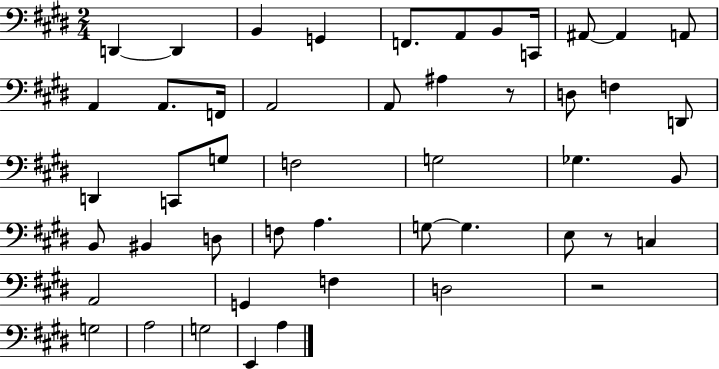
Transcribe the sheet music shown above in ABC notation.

X:1
T:
M:2/4
L:1/8
K:E clef=bass
=D,,2- =D,,2 | B,,2 =G,,2 | =F,,3/2 A,, B,, =C,,/2 | ^A,,- ^A,,2 =A,, |
A,,2 A,,3/2 =F,,/2 | A,,4 | A,, ^A,2 z | =D, =F,2 =D,, |
=D,,2 =C,, =G, | =F,4 | =G,4 | _G,3 B,, |
B,, ^B,,2 =D, | =F, A,3 | =G,- =G,3 | E, z =C,2 |
A,,4 | =G,,2 =F,2 | =D,4 | z4 |
=G,4 | A,4 | =G,4 | E,,2 A,2 |]